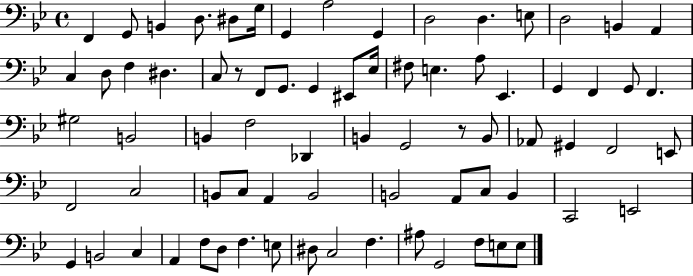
F2/q G2/e B2/q D3/e. D#3/e G3/s G2/q A3/h G2/q D3/h D3/q. E3/e D3/h B2/q A2/q C3/q D3/e F3/q D#3/q. C3/e R/e F2/e G2/e. G2/q E#2/e Eb3/s F#3/e E3/q. A3/e Eb2/q. G2/q F2/q G2/e F2/q. G#3/h B2/h B2/q F3/h Db2/q B2/q G2/h R/e B2/e Ab2/e G#2/q F2/h E2/e F2/h C3/h B2/e C3/e A2/q B2/h B2/h A2/e C3/e B2/q C2/h E2/h G2/q B2/h C3/q A2/q F3/e D3/e F3/q. E3/e D#3/e C3/h F3/q. A#3/e G2/h F3/e E3/e E3/e